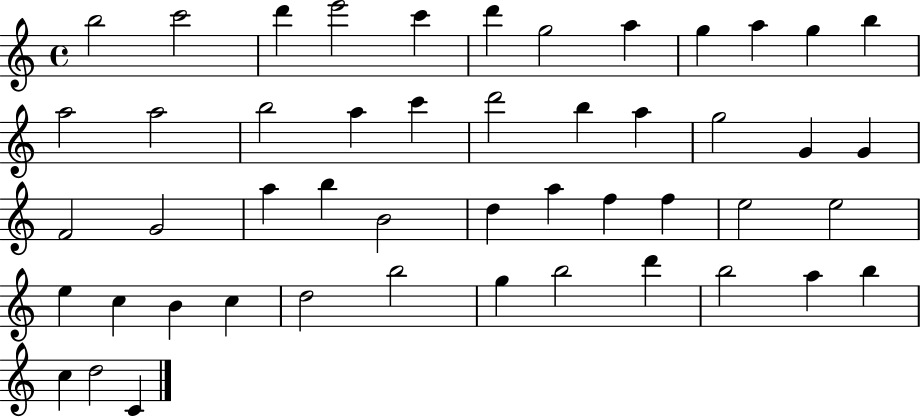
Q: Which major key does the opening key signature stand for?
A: C major